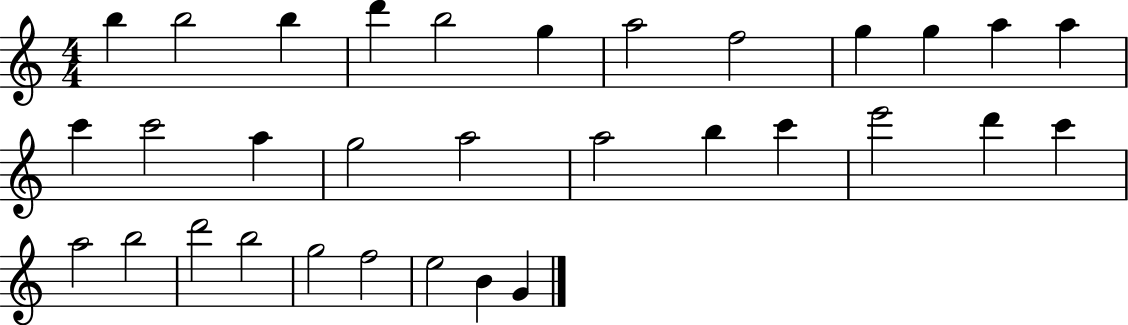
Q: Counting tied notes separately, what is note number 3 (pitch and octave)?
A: B5